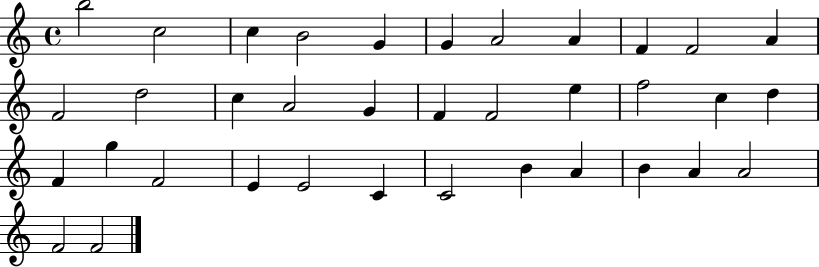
X:1
T:
M:C
L:1/8
K:C
b4 c4 | c2 B4 G2 | G2 A4 A2 | F2 F4 A2 |
F4 d4 | c2 A4 G2 | F2 F4 e2 | f4 c2 d2 |
F2 g2 F4 | E2 E4 C2 | C4 B2 A2 | B2 A2 A4 |
F4 F4 |]